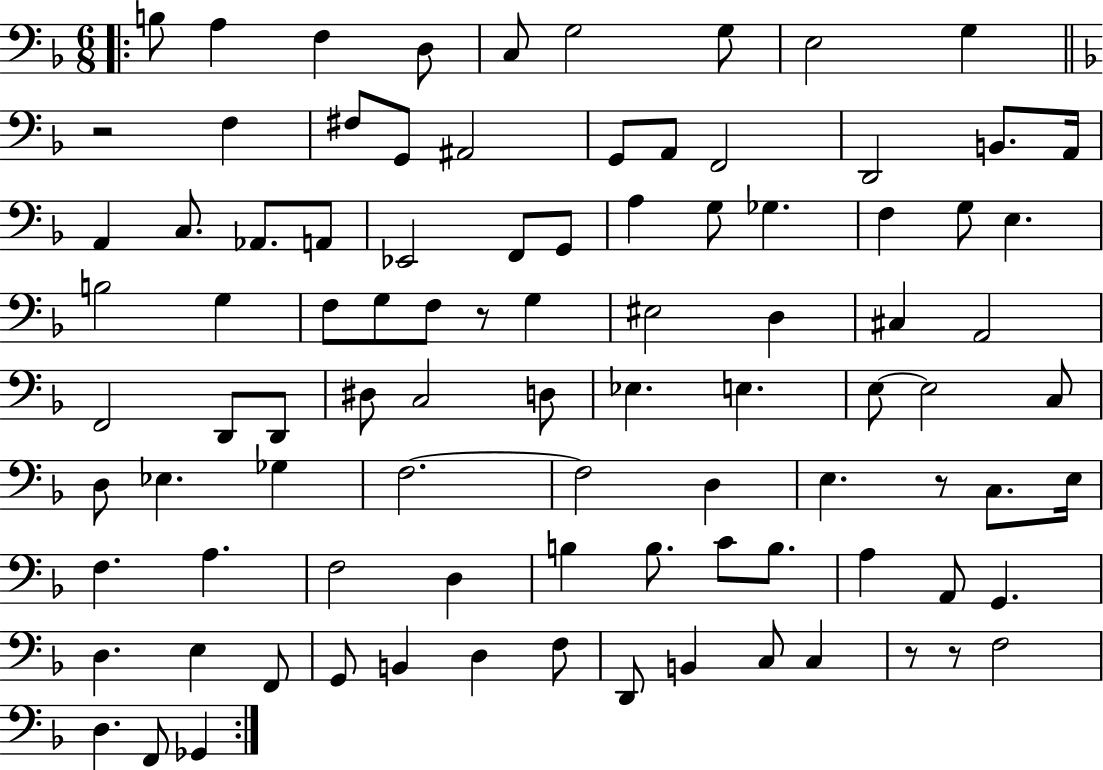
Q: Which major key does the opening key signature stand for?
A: F major